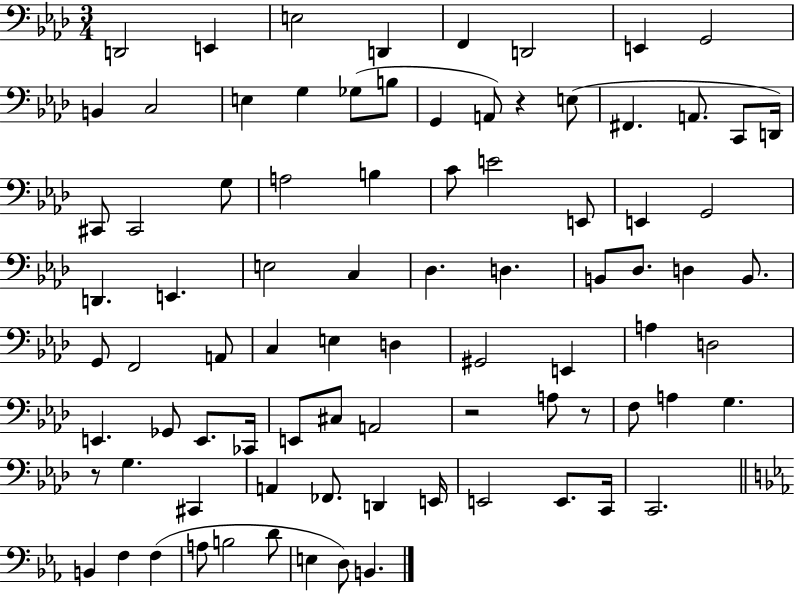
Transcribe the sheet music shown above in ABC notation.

X:1
T:
M:3/4
L:1/8
K:Ab clef=bass
=D,,4 =E,,2 | =E,4 =D,,2 | F,,2 =D,,4 | =E,,2 G,,4 |
=B,,2 C,4 | =E,2 G,2 (_G, =B, | G,,2 =A,,) z2 (=E, | ^F,,3 =A,,3/2 C,, =D,,/2) |
^C,, ^C,,4 G, | =A,4 =B,2 | C =E4 =E,, | =E,,2 G,,4 |
=D,,3 =E,,3 | =E,4 C,2 | D,3 =D,3 | =B,, D,3/2 =D,2 =B,,3/2 |
G,, F,,4 =A,, | C,2 =E,2 =D,2 | ^G,,4 =E,,2 | =A,2 =D,4 |
=E,,3 _G,, =E,,3/2 _C,,/2 | =E,, ^C, =A,,4 | z4 =A, z | F, =A,2 G,3 |
z G,3 ^C,,2 | =A,,2 _F,,3/2 =D,,2 =E,,/2 | =E,,4 =E,,3/2 C,,/2 | C,,6 ||
K:Eb clef=bass
=B,,2 F,2 (F,2 | =A, =B,4 D | =E,2 D,) =B,,3 |]